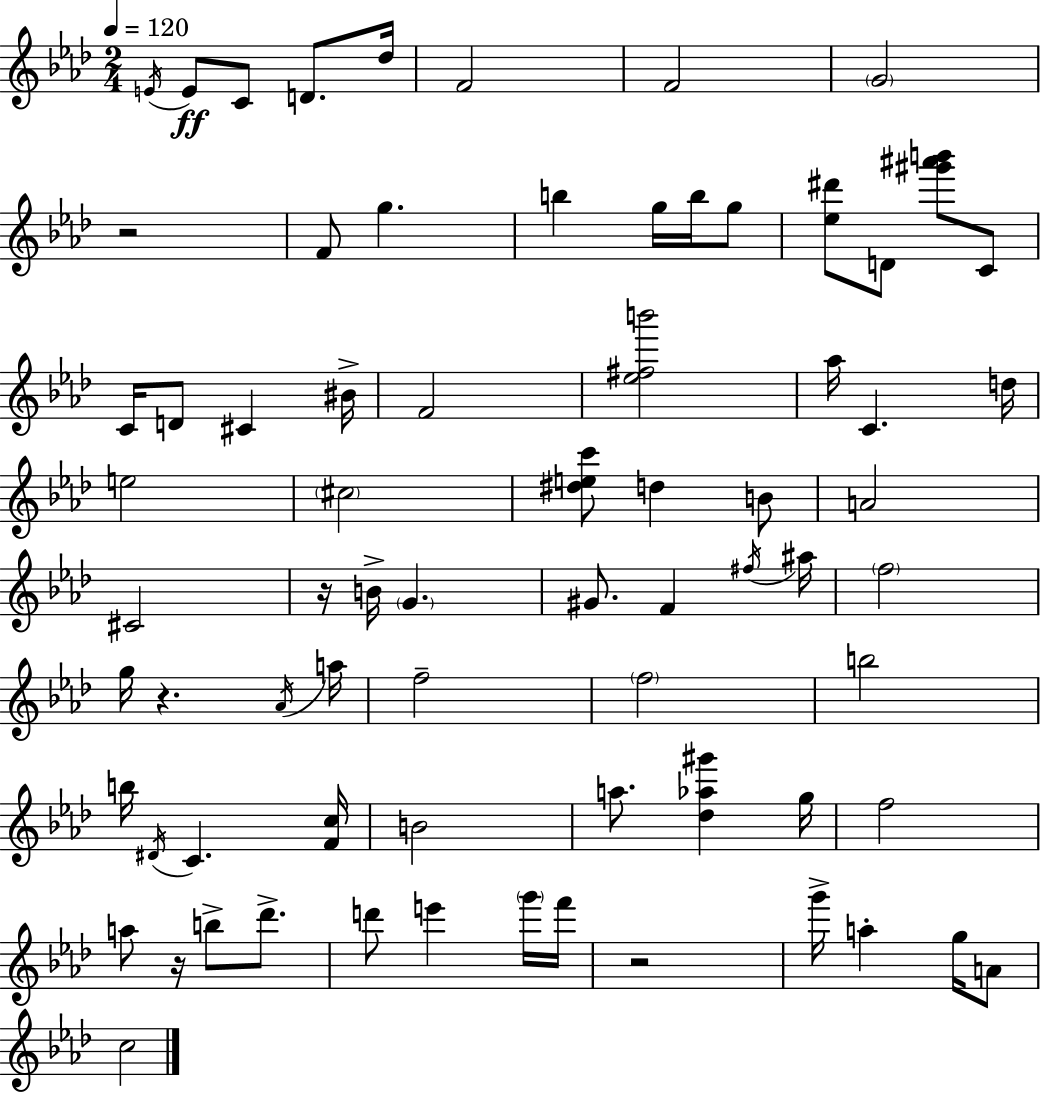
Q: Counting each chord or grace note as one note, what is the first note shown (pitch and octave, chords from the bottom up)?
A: E4